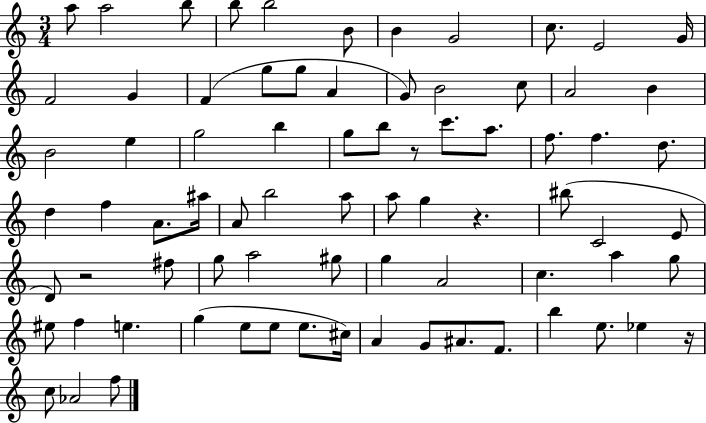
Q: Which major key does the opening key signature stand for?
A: C major